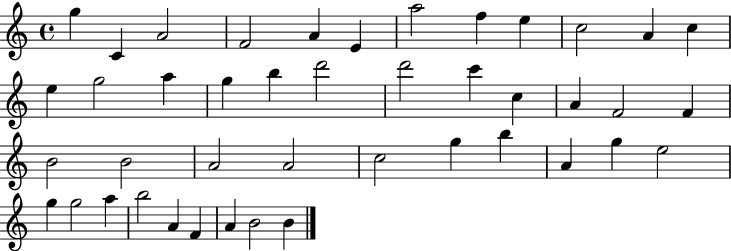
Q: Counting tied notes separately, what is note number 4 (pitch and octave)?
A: F4